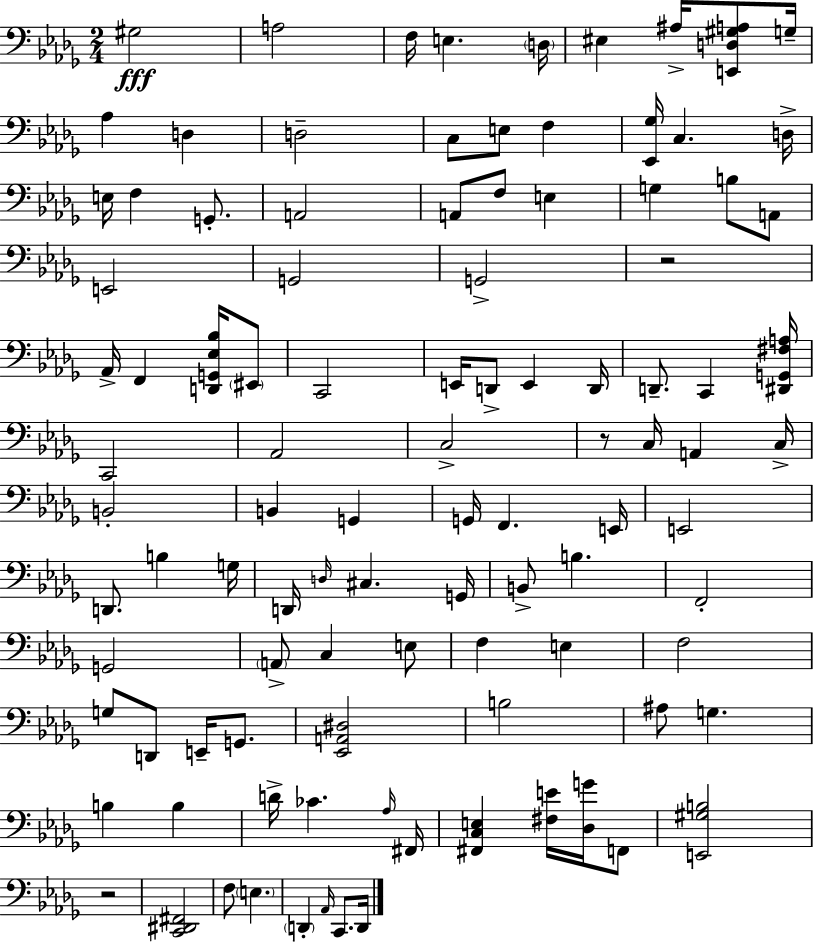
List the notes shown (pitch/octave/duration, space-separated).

G#3/h A3/h F3/s E3/q. D3/s E#3/q A#3/s [E2,D3,G#3,A3]/e G3/s Ab3/q D3/q D3/h C3/e E3/e F3/q [Eb2,Gb3]/s C3/q. D3/s E3/s F3/q G2/e. A2/h A2/e F3/e E3/q G3/q B3/e A2/e E2/h G2/h G2/h R/h Ab2/s F2/q [D2,G2,Eb3,Bb3]/s E#2/e C2/h E2/s D2/e E2/q D2/s D2/e. C2/q [D#2,G2,F#3,A3]/s C2/h Ab2/h C3/h R/e C3/s A2/q C3/s B2/h B2/q G2/q G2/s F2/q. E2/s E2/h D2/e. B3/q G3/s D2/s {D3/s} C#3/q. G2/s B2/e B3/q. F2/h G2/h A2/e C3/q E3/e F3/q E3/q F3/h G3/e D2/e E2/s G2/e. [Eb2,A2,D#3]/h B3/h A#3/e G3/q. B3/q B3/q D4/s Cb4/q. {Ab3/s} F#2/s [F#2,C3,E3]/q [F#3,E4]/s [Db3,G4]/s F2/e [E2,G#3,B3]/h R/h [C2,D#2,F#2]/h F3/e E3/q. D2/q {Ab2/s} C2/e. D2/s